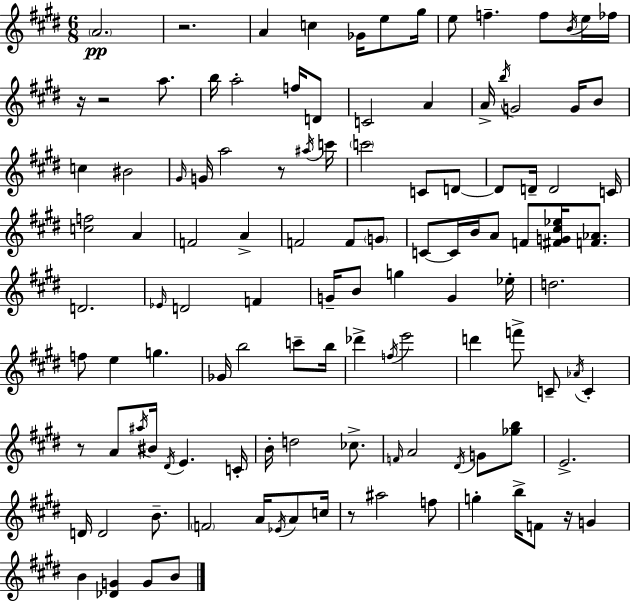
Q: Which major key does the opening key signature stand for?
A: E major